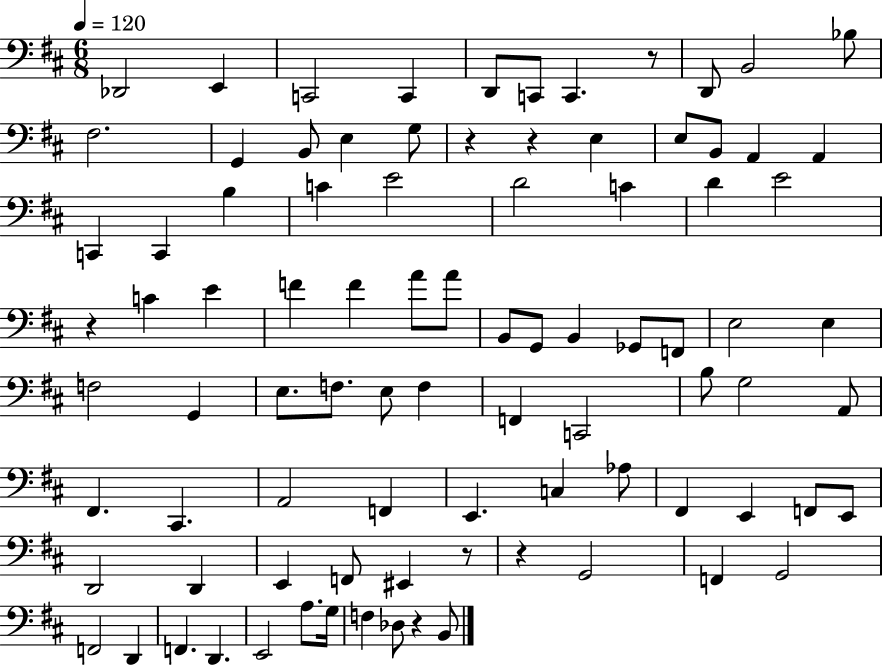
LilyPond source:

{
  \clef bass
  \numericTimeSignature
  \time 6/8
  \key d \major
  \tempo 4 = 120
  des,2 e,4 | c,2 c,4 | d,8 c,8 c,4. r8 | d,8 b,2 bes8 | \break fis2. | g,4 b,8 e4 g8 | r4 r4 e4 | e8 b,8 a,4 a,4 | \break c,4 c,4 b4 | c'4 e'2 | d'2 c'4 | d'4 e'2 | \break r4 c'4 e'4 | f'4 f'4 a'8 a'8 | b,8 g,8 b,4 ges,8 f,8 | e2 e4 | \break f2 g,4 | e8. f8. e8 f4 | f,4 c,2 | b8 g2 a,8 | \break fis,4. cis,4. | a,2 f,4 | e,4. c4 aes8 | fis,4 e,4 f,8 e,8 | \break d,2 d,4 | e,4 f,8 eis,4 r8 | r4 g,2 | f,4 g,2 | \break f,2 d,4 | f,4. d,4. | e,2 a8. g16 | f4 des8 r4 b,8 | \break \bar "|."
}